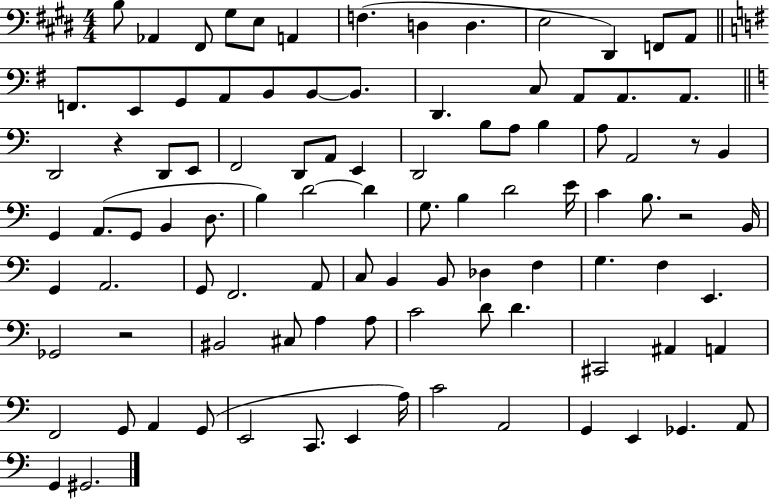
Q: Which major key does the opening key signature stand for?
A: E major